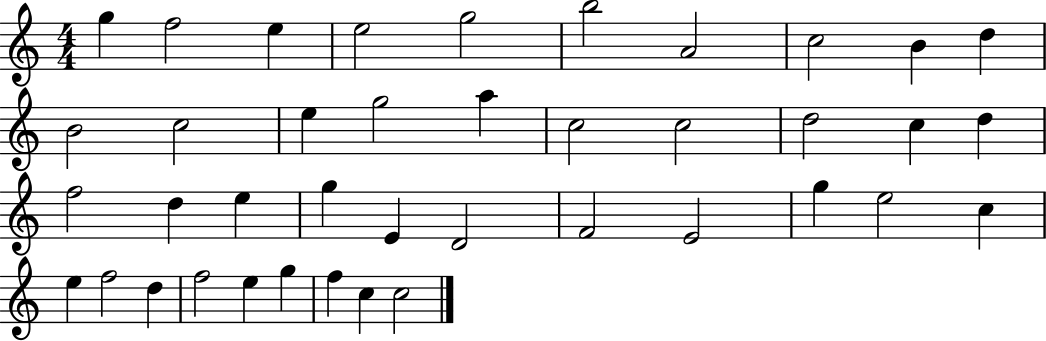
{
  \clef treble
  \numericTimeSignature
  \time 4/4
  \key c \major
  g''4 f''2 e''4 | e''2 g''2 | b''2 a'2 | c''2 b'4 d''4 | \break b'2 c''2 | e''4 g''2 a''4 | c''2 c''2 | d''2 c''4 d''4 | \break f''2 d''4 e''4 | g''4 e'4 d'2 | f'2 e'2 | g''4 e''2 c''4 | \break e''4 f''2 d''4 | f''2 e''4 g''4 | f''4 c''4 c''2 | \bar "|."
}